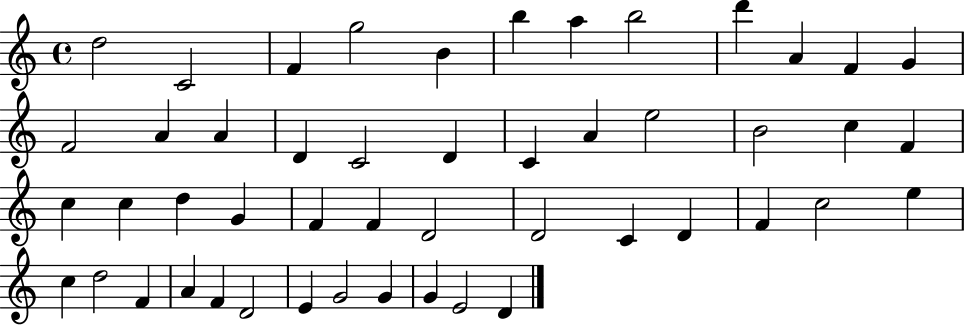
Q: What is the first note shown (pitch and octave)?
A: D5